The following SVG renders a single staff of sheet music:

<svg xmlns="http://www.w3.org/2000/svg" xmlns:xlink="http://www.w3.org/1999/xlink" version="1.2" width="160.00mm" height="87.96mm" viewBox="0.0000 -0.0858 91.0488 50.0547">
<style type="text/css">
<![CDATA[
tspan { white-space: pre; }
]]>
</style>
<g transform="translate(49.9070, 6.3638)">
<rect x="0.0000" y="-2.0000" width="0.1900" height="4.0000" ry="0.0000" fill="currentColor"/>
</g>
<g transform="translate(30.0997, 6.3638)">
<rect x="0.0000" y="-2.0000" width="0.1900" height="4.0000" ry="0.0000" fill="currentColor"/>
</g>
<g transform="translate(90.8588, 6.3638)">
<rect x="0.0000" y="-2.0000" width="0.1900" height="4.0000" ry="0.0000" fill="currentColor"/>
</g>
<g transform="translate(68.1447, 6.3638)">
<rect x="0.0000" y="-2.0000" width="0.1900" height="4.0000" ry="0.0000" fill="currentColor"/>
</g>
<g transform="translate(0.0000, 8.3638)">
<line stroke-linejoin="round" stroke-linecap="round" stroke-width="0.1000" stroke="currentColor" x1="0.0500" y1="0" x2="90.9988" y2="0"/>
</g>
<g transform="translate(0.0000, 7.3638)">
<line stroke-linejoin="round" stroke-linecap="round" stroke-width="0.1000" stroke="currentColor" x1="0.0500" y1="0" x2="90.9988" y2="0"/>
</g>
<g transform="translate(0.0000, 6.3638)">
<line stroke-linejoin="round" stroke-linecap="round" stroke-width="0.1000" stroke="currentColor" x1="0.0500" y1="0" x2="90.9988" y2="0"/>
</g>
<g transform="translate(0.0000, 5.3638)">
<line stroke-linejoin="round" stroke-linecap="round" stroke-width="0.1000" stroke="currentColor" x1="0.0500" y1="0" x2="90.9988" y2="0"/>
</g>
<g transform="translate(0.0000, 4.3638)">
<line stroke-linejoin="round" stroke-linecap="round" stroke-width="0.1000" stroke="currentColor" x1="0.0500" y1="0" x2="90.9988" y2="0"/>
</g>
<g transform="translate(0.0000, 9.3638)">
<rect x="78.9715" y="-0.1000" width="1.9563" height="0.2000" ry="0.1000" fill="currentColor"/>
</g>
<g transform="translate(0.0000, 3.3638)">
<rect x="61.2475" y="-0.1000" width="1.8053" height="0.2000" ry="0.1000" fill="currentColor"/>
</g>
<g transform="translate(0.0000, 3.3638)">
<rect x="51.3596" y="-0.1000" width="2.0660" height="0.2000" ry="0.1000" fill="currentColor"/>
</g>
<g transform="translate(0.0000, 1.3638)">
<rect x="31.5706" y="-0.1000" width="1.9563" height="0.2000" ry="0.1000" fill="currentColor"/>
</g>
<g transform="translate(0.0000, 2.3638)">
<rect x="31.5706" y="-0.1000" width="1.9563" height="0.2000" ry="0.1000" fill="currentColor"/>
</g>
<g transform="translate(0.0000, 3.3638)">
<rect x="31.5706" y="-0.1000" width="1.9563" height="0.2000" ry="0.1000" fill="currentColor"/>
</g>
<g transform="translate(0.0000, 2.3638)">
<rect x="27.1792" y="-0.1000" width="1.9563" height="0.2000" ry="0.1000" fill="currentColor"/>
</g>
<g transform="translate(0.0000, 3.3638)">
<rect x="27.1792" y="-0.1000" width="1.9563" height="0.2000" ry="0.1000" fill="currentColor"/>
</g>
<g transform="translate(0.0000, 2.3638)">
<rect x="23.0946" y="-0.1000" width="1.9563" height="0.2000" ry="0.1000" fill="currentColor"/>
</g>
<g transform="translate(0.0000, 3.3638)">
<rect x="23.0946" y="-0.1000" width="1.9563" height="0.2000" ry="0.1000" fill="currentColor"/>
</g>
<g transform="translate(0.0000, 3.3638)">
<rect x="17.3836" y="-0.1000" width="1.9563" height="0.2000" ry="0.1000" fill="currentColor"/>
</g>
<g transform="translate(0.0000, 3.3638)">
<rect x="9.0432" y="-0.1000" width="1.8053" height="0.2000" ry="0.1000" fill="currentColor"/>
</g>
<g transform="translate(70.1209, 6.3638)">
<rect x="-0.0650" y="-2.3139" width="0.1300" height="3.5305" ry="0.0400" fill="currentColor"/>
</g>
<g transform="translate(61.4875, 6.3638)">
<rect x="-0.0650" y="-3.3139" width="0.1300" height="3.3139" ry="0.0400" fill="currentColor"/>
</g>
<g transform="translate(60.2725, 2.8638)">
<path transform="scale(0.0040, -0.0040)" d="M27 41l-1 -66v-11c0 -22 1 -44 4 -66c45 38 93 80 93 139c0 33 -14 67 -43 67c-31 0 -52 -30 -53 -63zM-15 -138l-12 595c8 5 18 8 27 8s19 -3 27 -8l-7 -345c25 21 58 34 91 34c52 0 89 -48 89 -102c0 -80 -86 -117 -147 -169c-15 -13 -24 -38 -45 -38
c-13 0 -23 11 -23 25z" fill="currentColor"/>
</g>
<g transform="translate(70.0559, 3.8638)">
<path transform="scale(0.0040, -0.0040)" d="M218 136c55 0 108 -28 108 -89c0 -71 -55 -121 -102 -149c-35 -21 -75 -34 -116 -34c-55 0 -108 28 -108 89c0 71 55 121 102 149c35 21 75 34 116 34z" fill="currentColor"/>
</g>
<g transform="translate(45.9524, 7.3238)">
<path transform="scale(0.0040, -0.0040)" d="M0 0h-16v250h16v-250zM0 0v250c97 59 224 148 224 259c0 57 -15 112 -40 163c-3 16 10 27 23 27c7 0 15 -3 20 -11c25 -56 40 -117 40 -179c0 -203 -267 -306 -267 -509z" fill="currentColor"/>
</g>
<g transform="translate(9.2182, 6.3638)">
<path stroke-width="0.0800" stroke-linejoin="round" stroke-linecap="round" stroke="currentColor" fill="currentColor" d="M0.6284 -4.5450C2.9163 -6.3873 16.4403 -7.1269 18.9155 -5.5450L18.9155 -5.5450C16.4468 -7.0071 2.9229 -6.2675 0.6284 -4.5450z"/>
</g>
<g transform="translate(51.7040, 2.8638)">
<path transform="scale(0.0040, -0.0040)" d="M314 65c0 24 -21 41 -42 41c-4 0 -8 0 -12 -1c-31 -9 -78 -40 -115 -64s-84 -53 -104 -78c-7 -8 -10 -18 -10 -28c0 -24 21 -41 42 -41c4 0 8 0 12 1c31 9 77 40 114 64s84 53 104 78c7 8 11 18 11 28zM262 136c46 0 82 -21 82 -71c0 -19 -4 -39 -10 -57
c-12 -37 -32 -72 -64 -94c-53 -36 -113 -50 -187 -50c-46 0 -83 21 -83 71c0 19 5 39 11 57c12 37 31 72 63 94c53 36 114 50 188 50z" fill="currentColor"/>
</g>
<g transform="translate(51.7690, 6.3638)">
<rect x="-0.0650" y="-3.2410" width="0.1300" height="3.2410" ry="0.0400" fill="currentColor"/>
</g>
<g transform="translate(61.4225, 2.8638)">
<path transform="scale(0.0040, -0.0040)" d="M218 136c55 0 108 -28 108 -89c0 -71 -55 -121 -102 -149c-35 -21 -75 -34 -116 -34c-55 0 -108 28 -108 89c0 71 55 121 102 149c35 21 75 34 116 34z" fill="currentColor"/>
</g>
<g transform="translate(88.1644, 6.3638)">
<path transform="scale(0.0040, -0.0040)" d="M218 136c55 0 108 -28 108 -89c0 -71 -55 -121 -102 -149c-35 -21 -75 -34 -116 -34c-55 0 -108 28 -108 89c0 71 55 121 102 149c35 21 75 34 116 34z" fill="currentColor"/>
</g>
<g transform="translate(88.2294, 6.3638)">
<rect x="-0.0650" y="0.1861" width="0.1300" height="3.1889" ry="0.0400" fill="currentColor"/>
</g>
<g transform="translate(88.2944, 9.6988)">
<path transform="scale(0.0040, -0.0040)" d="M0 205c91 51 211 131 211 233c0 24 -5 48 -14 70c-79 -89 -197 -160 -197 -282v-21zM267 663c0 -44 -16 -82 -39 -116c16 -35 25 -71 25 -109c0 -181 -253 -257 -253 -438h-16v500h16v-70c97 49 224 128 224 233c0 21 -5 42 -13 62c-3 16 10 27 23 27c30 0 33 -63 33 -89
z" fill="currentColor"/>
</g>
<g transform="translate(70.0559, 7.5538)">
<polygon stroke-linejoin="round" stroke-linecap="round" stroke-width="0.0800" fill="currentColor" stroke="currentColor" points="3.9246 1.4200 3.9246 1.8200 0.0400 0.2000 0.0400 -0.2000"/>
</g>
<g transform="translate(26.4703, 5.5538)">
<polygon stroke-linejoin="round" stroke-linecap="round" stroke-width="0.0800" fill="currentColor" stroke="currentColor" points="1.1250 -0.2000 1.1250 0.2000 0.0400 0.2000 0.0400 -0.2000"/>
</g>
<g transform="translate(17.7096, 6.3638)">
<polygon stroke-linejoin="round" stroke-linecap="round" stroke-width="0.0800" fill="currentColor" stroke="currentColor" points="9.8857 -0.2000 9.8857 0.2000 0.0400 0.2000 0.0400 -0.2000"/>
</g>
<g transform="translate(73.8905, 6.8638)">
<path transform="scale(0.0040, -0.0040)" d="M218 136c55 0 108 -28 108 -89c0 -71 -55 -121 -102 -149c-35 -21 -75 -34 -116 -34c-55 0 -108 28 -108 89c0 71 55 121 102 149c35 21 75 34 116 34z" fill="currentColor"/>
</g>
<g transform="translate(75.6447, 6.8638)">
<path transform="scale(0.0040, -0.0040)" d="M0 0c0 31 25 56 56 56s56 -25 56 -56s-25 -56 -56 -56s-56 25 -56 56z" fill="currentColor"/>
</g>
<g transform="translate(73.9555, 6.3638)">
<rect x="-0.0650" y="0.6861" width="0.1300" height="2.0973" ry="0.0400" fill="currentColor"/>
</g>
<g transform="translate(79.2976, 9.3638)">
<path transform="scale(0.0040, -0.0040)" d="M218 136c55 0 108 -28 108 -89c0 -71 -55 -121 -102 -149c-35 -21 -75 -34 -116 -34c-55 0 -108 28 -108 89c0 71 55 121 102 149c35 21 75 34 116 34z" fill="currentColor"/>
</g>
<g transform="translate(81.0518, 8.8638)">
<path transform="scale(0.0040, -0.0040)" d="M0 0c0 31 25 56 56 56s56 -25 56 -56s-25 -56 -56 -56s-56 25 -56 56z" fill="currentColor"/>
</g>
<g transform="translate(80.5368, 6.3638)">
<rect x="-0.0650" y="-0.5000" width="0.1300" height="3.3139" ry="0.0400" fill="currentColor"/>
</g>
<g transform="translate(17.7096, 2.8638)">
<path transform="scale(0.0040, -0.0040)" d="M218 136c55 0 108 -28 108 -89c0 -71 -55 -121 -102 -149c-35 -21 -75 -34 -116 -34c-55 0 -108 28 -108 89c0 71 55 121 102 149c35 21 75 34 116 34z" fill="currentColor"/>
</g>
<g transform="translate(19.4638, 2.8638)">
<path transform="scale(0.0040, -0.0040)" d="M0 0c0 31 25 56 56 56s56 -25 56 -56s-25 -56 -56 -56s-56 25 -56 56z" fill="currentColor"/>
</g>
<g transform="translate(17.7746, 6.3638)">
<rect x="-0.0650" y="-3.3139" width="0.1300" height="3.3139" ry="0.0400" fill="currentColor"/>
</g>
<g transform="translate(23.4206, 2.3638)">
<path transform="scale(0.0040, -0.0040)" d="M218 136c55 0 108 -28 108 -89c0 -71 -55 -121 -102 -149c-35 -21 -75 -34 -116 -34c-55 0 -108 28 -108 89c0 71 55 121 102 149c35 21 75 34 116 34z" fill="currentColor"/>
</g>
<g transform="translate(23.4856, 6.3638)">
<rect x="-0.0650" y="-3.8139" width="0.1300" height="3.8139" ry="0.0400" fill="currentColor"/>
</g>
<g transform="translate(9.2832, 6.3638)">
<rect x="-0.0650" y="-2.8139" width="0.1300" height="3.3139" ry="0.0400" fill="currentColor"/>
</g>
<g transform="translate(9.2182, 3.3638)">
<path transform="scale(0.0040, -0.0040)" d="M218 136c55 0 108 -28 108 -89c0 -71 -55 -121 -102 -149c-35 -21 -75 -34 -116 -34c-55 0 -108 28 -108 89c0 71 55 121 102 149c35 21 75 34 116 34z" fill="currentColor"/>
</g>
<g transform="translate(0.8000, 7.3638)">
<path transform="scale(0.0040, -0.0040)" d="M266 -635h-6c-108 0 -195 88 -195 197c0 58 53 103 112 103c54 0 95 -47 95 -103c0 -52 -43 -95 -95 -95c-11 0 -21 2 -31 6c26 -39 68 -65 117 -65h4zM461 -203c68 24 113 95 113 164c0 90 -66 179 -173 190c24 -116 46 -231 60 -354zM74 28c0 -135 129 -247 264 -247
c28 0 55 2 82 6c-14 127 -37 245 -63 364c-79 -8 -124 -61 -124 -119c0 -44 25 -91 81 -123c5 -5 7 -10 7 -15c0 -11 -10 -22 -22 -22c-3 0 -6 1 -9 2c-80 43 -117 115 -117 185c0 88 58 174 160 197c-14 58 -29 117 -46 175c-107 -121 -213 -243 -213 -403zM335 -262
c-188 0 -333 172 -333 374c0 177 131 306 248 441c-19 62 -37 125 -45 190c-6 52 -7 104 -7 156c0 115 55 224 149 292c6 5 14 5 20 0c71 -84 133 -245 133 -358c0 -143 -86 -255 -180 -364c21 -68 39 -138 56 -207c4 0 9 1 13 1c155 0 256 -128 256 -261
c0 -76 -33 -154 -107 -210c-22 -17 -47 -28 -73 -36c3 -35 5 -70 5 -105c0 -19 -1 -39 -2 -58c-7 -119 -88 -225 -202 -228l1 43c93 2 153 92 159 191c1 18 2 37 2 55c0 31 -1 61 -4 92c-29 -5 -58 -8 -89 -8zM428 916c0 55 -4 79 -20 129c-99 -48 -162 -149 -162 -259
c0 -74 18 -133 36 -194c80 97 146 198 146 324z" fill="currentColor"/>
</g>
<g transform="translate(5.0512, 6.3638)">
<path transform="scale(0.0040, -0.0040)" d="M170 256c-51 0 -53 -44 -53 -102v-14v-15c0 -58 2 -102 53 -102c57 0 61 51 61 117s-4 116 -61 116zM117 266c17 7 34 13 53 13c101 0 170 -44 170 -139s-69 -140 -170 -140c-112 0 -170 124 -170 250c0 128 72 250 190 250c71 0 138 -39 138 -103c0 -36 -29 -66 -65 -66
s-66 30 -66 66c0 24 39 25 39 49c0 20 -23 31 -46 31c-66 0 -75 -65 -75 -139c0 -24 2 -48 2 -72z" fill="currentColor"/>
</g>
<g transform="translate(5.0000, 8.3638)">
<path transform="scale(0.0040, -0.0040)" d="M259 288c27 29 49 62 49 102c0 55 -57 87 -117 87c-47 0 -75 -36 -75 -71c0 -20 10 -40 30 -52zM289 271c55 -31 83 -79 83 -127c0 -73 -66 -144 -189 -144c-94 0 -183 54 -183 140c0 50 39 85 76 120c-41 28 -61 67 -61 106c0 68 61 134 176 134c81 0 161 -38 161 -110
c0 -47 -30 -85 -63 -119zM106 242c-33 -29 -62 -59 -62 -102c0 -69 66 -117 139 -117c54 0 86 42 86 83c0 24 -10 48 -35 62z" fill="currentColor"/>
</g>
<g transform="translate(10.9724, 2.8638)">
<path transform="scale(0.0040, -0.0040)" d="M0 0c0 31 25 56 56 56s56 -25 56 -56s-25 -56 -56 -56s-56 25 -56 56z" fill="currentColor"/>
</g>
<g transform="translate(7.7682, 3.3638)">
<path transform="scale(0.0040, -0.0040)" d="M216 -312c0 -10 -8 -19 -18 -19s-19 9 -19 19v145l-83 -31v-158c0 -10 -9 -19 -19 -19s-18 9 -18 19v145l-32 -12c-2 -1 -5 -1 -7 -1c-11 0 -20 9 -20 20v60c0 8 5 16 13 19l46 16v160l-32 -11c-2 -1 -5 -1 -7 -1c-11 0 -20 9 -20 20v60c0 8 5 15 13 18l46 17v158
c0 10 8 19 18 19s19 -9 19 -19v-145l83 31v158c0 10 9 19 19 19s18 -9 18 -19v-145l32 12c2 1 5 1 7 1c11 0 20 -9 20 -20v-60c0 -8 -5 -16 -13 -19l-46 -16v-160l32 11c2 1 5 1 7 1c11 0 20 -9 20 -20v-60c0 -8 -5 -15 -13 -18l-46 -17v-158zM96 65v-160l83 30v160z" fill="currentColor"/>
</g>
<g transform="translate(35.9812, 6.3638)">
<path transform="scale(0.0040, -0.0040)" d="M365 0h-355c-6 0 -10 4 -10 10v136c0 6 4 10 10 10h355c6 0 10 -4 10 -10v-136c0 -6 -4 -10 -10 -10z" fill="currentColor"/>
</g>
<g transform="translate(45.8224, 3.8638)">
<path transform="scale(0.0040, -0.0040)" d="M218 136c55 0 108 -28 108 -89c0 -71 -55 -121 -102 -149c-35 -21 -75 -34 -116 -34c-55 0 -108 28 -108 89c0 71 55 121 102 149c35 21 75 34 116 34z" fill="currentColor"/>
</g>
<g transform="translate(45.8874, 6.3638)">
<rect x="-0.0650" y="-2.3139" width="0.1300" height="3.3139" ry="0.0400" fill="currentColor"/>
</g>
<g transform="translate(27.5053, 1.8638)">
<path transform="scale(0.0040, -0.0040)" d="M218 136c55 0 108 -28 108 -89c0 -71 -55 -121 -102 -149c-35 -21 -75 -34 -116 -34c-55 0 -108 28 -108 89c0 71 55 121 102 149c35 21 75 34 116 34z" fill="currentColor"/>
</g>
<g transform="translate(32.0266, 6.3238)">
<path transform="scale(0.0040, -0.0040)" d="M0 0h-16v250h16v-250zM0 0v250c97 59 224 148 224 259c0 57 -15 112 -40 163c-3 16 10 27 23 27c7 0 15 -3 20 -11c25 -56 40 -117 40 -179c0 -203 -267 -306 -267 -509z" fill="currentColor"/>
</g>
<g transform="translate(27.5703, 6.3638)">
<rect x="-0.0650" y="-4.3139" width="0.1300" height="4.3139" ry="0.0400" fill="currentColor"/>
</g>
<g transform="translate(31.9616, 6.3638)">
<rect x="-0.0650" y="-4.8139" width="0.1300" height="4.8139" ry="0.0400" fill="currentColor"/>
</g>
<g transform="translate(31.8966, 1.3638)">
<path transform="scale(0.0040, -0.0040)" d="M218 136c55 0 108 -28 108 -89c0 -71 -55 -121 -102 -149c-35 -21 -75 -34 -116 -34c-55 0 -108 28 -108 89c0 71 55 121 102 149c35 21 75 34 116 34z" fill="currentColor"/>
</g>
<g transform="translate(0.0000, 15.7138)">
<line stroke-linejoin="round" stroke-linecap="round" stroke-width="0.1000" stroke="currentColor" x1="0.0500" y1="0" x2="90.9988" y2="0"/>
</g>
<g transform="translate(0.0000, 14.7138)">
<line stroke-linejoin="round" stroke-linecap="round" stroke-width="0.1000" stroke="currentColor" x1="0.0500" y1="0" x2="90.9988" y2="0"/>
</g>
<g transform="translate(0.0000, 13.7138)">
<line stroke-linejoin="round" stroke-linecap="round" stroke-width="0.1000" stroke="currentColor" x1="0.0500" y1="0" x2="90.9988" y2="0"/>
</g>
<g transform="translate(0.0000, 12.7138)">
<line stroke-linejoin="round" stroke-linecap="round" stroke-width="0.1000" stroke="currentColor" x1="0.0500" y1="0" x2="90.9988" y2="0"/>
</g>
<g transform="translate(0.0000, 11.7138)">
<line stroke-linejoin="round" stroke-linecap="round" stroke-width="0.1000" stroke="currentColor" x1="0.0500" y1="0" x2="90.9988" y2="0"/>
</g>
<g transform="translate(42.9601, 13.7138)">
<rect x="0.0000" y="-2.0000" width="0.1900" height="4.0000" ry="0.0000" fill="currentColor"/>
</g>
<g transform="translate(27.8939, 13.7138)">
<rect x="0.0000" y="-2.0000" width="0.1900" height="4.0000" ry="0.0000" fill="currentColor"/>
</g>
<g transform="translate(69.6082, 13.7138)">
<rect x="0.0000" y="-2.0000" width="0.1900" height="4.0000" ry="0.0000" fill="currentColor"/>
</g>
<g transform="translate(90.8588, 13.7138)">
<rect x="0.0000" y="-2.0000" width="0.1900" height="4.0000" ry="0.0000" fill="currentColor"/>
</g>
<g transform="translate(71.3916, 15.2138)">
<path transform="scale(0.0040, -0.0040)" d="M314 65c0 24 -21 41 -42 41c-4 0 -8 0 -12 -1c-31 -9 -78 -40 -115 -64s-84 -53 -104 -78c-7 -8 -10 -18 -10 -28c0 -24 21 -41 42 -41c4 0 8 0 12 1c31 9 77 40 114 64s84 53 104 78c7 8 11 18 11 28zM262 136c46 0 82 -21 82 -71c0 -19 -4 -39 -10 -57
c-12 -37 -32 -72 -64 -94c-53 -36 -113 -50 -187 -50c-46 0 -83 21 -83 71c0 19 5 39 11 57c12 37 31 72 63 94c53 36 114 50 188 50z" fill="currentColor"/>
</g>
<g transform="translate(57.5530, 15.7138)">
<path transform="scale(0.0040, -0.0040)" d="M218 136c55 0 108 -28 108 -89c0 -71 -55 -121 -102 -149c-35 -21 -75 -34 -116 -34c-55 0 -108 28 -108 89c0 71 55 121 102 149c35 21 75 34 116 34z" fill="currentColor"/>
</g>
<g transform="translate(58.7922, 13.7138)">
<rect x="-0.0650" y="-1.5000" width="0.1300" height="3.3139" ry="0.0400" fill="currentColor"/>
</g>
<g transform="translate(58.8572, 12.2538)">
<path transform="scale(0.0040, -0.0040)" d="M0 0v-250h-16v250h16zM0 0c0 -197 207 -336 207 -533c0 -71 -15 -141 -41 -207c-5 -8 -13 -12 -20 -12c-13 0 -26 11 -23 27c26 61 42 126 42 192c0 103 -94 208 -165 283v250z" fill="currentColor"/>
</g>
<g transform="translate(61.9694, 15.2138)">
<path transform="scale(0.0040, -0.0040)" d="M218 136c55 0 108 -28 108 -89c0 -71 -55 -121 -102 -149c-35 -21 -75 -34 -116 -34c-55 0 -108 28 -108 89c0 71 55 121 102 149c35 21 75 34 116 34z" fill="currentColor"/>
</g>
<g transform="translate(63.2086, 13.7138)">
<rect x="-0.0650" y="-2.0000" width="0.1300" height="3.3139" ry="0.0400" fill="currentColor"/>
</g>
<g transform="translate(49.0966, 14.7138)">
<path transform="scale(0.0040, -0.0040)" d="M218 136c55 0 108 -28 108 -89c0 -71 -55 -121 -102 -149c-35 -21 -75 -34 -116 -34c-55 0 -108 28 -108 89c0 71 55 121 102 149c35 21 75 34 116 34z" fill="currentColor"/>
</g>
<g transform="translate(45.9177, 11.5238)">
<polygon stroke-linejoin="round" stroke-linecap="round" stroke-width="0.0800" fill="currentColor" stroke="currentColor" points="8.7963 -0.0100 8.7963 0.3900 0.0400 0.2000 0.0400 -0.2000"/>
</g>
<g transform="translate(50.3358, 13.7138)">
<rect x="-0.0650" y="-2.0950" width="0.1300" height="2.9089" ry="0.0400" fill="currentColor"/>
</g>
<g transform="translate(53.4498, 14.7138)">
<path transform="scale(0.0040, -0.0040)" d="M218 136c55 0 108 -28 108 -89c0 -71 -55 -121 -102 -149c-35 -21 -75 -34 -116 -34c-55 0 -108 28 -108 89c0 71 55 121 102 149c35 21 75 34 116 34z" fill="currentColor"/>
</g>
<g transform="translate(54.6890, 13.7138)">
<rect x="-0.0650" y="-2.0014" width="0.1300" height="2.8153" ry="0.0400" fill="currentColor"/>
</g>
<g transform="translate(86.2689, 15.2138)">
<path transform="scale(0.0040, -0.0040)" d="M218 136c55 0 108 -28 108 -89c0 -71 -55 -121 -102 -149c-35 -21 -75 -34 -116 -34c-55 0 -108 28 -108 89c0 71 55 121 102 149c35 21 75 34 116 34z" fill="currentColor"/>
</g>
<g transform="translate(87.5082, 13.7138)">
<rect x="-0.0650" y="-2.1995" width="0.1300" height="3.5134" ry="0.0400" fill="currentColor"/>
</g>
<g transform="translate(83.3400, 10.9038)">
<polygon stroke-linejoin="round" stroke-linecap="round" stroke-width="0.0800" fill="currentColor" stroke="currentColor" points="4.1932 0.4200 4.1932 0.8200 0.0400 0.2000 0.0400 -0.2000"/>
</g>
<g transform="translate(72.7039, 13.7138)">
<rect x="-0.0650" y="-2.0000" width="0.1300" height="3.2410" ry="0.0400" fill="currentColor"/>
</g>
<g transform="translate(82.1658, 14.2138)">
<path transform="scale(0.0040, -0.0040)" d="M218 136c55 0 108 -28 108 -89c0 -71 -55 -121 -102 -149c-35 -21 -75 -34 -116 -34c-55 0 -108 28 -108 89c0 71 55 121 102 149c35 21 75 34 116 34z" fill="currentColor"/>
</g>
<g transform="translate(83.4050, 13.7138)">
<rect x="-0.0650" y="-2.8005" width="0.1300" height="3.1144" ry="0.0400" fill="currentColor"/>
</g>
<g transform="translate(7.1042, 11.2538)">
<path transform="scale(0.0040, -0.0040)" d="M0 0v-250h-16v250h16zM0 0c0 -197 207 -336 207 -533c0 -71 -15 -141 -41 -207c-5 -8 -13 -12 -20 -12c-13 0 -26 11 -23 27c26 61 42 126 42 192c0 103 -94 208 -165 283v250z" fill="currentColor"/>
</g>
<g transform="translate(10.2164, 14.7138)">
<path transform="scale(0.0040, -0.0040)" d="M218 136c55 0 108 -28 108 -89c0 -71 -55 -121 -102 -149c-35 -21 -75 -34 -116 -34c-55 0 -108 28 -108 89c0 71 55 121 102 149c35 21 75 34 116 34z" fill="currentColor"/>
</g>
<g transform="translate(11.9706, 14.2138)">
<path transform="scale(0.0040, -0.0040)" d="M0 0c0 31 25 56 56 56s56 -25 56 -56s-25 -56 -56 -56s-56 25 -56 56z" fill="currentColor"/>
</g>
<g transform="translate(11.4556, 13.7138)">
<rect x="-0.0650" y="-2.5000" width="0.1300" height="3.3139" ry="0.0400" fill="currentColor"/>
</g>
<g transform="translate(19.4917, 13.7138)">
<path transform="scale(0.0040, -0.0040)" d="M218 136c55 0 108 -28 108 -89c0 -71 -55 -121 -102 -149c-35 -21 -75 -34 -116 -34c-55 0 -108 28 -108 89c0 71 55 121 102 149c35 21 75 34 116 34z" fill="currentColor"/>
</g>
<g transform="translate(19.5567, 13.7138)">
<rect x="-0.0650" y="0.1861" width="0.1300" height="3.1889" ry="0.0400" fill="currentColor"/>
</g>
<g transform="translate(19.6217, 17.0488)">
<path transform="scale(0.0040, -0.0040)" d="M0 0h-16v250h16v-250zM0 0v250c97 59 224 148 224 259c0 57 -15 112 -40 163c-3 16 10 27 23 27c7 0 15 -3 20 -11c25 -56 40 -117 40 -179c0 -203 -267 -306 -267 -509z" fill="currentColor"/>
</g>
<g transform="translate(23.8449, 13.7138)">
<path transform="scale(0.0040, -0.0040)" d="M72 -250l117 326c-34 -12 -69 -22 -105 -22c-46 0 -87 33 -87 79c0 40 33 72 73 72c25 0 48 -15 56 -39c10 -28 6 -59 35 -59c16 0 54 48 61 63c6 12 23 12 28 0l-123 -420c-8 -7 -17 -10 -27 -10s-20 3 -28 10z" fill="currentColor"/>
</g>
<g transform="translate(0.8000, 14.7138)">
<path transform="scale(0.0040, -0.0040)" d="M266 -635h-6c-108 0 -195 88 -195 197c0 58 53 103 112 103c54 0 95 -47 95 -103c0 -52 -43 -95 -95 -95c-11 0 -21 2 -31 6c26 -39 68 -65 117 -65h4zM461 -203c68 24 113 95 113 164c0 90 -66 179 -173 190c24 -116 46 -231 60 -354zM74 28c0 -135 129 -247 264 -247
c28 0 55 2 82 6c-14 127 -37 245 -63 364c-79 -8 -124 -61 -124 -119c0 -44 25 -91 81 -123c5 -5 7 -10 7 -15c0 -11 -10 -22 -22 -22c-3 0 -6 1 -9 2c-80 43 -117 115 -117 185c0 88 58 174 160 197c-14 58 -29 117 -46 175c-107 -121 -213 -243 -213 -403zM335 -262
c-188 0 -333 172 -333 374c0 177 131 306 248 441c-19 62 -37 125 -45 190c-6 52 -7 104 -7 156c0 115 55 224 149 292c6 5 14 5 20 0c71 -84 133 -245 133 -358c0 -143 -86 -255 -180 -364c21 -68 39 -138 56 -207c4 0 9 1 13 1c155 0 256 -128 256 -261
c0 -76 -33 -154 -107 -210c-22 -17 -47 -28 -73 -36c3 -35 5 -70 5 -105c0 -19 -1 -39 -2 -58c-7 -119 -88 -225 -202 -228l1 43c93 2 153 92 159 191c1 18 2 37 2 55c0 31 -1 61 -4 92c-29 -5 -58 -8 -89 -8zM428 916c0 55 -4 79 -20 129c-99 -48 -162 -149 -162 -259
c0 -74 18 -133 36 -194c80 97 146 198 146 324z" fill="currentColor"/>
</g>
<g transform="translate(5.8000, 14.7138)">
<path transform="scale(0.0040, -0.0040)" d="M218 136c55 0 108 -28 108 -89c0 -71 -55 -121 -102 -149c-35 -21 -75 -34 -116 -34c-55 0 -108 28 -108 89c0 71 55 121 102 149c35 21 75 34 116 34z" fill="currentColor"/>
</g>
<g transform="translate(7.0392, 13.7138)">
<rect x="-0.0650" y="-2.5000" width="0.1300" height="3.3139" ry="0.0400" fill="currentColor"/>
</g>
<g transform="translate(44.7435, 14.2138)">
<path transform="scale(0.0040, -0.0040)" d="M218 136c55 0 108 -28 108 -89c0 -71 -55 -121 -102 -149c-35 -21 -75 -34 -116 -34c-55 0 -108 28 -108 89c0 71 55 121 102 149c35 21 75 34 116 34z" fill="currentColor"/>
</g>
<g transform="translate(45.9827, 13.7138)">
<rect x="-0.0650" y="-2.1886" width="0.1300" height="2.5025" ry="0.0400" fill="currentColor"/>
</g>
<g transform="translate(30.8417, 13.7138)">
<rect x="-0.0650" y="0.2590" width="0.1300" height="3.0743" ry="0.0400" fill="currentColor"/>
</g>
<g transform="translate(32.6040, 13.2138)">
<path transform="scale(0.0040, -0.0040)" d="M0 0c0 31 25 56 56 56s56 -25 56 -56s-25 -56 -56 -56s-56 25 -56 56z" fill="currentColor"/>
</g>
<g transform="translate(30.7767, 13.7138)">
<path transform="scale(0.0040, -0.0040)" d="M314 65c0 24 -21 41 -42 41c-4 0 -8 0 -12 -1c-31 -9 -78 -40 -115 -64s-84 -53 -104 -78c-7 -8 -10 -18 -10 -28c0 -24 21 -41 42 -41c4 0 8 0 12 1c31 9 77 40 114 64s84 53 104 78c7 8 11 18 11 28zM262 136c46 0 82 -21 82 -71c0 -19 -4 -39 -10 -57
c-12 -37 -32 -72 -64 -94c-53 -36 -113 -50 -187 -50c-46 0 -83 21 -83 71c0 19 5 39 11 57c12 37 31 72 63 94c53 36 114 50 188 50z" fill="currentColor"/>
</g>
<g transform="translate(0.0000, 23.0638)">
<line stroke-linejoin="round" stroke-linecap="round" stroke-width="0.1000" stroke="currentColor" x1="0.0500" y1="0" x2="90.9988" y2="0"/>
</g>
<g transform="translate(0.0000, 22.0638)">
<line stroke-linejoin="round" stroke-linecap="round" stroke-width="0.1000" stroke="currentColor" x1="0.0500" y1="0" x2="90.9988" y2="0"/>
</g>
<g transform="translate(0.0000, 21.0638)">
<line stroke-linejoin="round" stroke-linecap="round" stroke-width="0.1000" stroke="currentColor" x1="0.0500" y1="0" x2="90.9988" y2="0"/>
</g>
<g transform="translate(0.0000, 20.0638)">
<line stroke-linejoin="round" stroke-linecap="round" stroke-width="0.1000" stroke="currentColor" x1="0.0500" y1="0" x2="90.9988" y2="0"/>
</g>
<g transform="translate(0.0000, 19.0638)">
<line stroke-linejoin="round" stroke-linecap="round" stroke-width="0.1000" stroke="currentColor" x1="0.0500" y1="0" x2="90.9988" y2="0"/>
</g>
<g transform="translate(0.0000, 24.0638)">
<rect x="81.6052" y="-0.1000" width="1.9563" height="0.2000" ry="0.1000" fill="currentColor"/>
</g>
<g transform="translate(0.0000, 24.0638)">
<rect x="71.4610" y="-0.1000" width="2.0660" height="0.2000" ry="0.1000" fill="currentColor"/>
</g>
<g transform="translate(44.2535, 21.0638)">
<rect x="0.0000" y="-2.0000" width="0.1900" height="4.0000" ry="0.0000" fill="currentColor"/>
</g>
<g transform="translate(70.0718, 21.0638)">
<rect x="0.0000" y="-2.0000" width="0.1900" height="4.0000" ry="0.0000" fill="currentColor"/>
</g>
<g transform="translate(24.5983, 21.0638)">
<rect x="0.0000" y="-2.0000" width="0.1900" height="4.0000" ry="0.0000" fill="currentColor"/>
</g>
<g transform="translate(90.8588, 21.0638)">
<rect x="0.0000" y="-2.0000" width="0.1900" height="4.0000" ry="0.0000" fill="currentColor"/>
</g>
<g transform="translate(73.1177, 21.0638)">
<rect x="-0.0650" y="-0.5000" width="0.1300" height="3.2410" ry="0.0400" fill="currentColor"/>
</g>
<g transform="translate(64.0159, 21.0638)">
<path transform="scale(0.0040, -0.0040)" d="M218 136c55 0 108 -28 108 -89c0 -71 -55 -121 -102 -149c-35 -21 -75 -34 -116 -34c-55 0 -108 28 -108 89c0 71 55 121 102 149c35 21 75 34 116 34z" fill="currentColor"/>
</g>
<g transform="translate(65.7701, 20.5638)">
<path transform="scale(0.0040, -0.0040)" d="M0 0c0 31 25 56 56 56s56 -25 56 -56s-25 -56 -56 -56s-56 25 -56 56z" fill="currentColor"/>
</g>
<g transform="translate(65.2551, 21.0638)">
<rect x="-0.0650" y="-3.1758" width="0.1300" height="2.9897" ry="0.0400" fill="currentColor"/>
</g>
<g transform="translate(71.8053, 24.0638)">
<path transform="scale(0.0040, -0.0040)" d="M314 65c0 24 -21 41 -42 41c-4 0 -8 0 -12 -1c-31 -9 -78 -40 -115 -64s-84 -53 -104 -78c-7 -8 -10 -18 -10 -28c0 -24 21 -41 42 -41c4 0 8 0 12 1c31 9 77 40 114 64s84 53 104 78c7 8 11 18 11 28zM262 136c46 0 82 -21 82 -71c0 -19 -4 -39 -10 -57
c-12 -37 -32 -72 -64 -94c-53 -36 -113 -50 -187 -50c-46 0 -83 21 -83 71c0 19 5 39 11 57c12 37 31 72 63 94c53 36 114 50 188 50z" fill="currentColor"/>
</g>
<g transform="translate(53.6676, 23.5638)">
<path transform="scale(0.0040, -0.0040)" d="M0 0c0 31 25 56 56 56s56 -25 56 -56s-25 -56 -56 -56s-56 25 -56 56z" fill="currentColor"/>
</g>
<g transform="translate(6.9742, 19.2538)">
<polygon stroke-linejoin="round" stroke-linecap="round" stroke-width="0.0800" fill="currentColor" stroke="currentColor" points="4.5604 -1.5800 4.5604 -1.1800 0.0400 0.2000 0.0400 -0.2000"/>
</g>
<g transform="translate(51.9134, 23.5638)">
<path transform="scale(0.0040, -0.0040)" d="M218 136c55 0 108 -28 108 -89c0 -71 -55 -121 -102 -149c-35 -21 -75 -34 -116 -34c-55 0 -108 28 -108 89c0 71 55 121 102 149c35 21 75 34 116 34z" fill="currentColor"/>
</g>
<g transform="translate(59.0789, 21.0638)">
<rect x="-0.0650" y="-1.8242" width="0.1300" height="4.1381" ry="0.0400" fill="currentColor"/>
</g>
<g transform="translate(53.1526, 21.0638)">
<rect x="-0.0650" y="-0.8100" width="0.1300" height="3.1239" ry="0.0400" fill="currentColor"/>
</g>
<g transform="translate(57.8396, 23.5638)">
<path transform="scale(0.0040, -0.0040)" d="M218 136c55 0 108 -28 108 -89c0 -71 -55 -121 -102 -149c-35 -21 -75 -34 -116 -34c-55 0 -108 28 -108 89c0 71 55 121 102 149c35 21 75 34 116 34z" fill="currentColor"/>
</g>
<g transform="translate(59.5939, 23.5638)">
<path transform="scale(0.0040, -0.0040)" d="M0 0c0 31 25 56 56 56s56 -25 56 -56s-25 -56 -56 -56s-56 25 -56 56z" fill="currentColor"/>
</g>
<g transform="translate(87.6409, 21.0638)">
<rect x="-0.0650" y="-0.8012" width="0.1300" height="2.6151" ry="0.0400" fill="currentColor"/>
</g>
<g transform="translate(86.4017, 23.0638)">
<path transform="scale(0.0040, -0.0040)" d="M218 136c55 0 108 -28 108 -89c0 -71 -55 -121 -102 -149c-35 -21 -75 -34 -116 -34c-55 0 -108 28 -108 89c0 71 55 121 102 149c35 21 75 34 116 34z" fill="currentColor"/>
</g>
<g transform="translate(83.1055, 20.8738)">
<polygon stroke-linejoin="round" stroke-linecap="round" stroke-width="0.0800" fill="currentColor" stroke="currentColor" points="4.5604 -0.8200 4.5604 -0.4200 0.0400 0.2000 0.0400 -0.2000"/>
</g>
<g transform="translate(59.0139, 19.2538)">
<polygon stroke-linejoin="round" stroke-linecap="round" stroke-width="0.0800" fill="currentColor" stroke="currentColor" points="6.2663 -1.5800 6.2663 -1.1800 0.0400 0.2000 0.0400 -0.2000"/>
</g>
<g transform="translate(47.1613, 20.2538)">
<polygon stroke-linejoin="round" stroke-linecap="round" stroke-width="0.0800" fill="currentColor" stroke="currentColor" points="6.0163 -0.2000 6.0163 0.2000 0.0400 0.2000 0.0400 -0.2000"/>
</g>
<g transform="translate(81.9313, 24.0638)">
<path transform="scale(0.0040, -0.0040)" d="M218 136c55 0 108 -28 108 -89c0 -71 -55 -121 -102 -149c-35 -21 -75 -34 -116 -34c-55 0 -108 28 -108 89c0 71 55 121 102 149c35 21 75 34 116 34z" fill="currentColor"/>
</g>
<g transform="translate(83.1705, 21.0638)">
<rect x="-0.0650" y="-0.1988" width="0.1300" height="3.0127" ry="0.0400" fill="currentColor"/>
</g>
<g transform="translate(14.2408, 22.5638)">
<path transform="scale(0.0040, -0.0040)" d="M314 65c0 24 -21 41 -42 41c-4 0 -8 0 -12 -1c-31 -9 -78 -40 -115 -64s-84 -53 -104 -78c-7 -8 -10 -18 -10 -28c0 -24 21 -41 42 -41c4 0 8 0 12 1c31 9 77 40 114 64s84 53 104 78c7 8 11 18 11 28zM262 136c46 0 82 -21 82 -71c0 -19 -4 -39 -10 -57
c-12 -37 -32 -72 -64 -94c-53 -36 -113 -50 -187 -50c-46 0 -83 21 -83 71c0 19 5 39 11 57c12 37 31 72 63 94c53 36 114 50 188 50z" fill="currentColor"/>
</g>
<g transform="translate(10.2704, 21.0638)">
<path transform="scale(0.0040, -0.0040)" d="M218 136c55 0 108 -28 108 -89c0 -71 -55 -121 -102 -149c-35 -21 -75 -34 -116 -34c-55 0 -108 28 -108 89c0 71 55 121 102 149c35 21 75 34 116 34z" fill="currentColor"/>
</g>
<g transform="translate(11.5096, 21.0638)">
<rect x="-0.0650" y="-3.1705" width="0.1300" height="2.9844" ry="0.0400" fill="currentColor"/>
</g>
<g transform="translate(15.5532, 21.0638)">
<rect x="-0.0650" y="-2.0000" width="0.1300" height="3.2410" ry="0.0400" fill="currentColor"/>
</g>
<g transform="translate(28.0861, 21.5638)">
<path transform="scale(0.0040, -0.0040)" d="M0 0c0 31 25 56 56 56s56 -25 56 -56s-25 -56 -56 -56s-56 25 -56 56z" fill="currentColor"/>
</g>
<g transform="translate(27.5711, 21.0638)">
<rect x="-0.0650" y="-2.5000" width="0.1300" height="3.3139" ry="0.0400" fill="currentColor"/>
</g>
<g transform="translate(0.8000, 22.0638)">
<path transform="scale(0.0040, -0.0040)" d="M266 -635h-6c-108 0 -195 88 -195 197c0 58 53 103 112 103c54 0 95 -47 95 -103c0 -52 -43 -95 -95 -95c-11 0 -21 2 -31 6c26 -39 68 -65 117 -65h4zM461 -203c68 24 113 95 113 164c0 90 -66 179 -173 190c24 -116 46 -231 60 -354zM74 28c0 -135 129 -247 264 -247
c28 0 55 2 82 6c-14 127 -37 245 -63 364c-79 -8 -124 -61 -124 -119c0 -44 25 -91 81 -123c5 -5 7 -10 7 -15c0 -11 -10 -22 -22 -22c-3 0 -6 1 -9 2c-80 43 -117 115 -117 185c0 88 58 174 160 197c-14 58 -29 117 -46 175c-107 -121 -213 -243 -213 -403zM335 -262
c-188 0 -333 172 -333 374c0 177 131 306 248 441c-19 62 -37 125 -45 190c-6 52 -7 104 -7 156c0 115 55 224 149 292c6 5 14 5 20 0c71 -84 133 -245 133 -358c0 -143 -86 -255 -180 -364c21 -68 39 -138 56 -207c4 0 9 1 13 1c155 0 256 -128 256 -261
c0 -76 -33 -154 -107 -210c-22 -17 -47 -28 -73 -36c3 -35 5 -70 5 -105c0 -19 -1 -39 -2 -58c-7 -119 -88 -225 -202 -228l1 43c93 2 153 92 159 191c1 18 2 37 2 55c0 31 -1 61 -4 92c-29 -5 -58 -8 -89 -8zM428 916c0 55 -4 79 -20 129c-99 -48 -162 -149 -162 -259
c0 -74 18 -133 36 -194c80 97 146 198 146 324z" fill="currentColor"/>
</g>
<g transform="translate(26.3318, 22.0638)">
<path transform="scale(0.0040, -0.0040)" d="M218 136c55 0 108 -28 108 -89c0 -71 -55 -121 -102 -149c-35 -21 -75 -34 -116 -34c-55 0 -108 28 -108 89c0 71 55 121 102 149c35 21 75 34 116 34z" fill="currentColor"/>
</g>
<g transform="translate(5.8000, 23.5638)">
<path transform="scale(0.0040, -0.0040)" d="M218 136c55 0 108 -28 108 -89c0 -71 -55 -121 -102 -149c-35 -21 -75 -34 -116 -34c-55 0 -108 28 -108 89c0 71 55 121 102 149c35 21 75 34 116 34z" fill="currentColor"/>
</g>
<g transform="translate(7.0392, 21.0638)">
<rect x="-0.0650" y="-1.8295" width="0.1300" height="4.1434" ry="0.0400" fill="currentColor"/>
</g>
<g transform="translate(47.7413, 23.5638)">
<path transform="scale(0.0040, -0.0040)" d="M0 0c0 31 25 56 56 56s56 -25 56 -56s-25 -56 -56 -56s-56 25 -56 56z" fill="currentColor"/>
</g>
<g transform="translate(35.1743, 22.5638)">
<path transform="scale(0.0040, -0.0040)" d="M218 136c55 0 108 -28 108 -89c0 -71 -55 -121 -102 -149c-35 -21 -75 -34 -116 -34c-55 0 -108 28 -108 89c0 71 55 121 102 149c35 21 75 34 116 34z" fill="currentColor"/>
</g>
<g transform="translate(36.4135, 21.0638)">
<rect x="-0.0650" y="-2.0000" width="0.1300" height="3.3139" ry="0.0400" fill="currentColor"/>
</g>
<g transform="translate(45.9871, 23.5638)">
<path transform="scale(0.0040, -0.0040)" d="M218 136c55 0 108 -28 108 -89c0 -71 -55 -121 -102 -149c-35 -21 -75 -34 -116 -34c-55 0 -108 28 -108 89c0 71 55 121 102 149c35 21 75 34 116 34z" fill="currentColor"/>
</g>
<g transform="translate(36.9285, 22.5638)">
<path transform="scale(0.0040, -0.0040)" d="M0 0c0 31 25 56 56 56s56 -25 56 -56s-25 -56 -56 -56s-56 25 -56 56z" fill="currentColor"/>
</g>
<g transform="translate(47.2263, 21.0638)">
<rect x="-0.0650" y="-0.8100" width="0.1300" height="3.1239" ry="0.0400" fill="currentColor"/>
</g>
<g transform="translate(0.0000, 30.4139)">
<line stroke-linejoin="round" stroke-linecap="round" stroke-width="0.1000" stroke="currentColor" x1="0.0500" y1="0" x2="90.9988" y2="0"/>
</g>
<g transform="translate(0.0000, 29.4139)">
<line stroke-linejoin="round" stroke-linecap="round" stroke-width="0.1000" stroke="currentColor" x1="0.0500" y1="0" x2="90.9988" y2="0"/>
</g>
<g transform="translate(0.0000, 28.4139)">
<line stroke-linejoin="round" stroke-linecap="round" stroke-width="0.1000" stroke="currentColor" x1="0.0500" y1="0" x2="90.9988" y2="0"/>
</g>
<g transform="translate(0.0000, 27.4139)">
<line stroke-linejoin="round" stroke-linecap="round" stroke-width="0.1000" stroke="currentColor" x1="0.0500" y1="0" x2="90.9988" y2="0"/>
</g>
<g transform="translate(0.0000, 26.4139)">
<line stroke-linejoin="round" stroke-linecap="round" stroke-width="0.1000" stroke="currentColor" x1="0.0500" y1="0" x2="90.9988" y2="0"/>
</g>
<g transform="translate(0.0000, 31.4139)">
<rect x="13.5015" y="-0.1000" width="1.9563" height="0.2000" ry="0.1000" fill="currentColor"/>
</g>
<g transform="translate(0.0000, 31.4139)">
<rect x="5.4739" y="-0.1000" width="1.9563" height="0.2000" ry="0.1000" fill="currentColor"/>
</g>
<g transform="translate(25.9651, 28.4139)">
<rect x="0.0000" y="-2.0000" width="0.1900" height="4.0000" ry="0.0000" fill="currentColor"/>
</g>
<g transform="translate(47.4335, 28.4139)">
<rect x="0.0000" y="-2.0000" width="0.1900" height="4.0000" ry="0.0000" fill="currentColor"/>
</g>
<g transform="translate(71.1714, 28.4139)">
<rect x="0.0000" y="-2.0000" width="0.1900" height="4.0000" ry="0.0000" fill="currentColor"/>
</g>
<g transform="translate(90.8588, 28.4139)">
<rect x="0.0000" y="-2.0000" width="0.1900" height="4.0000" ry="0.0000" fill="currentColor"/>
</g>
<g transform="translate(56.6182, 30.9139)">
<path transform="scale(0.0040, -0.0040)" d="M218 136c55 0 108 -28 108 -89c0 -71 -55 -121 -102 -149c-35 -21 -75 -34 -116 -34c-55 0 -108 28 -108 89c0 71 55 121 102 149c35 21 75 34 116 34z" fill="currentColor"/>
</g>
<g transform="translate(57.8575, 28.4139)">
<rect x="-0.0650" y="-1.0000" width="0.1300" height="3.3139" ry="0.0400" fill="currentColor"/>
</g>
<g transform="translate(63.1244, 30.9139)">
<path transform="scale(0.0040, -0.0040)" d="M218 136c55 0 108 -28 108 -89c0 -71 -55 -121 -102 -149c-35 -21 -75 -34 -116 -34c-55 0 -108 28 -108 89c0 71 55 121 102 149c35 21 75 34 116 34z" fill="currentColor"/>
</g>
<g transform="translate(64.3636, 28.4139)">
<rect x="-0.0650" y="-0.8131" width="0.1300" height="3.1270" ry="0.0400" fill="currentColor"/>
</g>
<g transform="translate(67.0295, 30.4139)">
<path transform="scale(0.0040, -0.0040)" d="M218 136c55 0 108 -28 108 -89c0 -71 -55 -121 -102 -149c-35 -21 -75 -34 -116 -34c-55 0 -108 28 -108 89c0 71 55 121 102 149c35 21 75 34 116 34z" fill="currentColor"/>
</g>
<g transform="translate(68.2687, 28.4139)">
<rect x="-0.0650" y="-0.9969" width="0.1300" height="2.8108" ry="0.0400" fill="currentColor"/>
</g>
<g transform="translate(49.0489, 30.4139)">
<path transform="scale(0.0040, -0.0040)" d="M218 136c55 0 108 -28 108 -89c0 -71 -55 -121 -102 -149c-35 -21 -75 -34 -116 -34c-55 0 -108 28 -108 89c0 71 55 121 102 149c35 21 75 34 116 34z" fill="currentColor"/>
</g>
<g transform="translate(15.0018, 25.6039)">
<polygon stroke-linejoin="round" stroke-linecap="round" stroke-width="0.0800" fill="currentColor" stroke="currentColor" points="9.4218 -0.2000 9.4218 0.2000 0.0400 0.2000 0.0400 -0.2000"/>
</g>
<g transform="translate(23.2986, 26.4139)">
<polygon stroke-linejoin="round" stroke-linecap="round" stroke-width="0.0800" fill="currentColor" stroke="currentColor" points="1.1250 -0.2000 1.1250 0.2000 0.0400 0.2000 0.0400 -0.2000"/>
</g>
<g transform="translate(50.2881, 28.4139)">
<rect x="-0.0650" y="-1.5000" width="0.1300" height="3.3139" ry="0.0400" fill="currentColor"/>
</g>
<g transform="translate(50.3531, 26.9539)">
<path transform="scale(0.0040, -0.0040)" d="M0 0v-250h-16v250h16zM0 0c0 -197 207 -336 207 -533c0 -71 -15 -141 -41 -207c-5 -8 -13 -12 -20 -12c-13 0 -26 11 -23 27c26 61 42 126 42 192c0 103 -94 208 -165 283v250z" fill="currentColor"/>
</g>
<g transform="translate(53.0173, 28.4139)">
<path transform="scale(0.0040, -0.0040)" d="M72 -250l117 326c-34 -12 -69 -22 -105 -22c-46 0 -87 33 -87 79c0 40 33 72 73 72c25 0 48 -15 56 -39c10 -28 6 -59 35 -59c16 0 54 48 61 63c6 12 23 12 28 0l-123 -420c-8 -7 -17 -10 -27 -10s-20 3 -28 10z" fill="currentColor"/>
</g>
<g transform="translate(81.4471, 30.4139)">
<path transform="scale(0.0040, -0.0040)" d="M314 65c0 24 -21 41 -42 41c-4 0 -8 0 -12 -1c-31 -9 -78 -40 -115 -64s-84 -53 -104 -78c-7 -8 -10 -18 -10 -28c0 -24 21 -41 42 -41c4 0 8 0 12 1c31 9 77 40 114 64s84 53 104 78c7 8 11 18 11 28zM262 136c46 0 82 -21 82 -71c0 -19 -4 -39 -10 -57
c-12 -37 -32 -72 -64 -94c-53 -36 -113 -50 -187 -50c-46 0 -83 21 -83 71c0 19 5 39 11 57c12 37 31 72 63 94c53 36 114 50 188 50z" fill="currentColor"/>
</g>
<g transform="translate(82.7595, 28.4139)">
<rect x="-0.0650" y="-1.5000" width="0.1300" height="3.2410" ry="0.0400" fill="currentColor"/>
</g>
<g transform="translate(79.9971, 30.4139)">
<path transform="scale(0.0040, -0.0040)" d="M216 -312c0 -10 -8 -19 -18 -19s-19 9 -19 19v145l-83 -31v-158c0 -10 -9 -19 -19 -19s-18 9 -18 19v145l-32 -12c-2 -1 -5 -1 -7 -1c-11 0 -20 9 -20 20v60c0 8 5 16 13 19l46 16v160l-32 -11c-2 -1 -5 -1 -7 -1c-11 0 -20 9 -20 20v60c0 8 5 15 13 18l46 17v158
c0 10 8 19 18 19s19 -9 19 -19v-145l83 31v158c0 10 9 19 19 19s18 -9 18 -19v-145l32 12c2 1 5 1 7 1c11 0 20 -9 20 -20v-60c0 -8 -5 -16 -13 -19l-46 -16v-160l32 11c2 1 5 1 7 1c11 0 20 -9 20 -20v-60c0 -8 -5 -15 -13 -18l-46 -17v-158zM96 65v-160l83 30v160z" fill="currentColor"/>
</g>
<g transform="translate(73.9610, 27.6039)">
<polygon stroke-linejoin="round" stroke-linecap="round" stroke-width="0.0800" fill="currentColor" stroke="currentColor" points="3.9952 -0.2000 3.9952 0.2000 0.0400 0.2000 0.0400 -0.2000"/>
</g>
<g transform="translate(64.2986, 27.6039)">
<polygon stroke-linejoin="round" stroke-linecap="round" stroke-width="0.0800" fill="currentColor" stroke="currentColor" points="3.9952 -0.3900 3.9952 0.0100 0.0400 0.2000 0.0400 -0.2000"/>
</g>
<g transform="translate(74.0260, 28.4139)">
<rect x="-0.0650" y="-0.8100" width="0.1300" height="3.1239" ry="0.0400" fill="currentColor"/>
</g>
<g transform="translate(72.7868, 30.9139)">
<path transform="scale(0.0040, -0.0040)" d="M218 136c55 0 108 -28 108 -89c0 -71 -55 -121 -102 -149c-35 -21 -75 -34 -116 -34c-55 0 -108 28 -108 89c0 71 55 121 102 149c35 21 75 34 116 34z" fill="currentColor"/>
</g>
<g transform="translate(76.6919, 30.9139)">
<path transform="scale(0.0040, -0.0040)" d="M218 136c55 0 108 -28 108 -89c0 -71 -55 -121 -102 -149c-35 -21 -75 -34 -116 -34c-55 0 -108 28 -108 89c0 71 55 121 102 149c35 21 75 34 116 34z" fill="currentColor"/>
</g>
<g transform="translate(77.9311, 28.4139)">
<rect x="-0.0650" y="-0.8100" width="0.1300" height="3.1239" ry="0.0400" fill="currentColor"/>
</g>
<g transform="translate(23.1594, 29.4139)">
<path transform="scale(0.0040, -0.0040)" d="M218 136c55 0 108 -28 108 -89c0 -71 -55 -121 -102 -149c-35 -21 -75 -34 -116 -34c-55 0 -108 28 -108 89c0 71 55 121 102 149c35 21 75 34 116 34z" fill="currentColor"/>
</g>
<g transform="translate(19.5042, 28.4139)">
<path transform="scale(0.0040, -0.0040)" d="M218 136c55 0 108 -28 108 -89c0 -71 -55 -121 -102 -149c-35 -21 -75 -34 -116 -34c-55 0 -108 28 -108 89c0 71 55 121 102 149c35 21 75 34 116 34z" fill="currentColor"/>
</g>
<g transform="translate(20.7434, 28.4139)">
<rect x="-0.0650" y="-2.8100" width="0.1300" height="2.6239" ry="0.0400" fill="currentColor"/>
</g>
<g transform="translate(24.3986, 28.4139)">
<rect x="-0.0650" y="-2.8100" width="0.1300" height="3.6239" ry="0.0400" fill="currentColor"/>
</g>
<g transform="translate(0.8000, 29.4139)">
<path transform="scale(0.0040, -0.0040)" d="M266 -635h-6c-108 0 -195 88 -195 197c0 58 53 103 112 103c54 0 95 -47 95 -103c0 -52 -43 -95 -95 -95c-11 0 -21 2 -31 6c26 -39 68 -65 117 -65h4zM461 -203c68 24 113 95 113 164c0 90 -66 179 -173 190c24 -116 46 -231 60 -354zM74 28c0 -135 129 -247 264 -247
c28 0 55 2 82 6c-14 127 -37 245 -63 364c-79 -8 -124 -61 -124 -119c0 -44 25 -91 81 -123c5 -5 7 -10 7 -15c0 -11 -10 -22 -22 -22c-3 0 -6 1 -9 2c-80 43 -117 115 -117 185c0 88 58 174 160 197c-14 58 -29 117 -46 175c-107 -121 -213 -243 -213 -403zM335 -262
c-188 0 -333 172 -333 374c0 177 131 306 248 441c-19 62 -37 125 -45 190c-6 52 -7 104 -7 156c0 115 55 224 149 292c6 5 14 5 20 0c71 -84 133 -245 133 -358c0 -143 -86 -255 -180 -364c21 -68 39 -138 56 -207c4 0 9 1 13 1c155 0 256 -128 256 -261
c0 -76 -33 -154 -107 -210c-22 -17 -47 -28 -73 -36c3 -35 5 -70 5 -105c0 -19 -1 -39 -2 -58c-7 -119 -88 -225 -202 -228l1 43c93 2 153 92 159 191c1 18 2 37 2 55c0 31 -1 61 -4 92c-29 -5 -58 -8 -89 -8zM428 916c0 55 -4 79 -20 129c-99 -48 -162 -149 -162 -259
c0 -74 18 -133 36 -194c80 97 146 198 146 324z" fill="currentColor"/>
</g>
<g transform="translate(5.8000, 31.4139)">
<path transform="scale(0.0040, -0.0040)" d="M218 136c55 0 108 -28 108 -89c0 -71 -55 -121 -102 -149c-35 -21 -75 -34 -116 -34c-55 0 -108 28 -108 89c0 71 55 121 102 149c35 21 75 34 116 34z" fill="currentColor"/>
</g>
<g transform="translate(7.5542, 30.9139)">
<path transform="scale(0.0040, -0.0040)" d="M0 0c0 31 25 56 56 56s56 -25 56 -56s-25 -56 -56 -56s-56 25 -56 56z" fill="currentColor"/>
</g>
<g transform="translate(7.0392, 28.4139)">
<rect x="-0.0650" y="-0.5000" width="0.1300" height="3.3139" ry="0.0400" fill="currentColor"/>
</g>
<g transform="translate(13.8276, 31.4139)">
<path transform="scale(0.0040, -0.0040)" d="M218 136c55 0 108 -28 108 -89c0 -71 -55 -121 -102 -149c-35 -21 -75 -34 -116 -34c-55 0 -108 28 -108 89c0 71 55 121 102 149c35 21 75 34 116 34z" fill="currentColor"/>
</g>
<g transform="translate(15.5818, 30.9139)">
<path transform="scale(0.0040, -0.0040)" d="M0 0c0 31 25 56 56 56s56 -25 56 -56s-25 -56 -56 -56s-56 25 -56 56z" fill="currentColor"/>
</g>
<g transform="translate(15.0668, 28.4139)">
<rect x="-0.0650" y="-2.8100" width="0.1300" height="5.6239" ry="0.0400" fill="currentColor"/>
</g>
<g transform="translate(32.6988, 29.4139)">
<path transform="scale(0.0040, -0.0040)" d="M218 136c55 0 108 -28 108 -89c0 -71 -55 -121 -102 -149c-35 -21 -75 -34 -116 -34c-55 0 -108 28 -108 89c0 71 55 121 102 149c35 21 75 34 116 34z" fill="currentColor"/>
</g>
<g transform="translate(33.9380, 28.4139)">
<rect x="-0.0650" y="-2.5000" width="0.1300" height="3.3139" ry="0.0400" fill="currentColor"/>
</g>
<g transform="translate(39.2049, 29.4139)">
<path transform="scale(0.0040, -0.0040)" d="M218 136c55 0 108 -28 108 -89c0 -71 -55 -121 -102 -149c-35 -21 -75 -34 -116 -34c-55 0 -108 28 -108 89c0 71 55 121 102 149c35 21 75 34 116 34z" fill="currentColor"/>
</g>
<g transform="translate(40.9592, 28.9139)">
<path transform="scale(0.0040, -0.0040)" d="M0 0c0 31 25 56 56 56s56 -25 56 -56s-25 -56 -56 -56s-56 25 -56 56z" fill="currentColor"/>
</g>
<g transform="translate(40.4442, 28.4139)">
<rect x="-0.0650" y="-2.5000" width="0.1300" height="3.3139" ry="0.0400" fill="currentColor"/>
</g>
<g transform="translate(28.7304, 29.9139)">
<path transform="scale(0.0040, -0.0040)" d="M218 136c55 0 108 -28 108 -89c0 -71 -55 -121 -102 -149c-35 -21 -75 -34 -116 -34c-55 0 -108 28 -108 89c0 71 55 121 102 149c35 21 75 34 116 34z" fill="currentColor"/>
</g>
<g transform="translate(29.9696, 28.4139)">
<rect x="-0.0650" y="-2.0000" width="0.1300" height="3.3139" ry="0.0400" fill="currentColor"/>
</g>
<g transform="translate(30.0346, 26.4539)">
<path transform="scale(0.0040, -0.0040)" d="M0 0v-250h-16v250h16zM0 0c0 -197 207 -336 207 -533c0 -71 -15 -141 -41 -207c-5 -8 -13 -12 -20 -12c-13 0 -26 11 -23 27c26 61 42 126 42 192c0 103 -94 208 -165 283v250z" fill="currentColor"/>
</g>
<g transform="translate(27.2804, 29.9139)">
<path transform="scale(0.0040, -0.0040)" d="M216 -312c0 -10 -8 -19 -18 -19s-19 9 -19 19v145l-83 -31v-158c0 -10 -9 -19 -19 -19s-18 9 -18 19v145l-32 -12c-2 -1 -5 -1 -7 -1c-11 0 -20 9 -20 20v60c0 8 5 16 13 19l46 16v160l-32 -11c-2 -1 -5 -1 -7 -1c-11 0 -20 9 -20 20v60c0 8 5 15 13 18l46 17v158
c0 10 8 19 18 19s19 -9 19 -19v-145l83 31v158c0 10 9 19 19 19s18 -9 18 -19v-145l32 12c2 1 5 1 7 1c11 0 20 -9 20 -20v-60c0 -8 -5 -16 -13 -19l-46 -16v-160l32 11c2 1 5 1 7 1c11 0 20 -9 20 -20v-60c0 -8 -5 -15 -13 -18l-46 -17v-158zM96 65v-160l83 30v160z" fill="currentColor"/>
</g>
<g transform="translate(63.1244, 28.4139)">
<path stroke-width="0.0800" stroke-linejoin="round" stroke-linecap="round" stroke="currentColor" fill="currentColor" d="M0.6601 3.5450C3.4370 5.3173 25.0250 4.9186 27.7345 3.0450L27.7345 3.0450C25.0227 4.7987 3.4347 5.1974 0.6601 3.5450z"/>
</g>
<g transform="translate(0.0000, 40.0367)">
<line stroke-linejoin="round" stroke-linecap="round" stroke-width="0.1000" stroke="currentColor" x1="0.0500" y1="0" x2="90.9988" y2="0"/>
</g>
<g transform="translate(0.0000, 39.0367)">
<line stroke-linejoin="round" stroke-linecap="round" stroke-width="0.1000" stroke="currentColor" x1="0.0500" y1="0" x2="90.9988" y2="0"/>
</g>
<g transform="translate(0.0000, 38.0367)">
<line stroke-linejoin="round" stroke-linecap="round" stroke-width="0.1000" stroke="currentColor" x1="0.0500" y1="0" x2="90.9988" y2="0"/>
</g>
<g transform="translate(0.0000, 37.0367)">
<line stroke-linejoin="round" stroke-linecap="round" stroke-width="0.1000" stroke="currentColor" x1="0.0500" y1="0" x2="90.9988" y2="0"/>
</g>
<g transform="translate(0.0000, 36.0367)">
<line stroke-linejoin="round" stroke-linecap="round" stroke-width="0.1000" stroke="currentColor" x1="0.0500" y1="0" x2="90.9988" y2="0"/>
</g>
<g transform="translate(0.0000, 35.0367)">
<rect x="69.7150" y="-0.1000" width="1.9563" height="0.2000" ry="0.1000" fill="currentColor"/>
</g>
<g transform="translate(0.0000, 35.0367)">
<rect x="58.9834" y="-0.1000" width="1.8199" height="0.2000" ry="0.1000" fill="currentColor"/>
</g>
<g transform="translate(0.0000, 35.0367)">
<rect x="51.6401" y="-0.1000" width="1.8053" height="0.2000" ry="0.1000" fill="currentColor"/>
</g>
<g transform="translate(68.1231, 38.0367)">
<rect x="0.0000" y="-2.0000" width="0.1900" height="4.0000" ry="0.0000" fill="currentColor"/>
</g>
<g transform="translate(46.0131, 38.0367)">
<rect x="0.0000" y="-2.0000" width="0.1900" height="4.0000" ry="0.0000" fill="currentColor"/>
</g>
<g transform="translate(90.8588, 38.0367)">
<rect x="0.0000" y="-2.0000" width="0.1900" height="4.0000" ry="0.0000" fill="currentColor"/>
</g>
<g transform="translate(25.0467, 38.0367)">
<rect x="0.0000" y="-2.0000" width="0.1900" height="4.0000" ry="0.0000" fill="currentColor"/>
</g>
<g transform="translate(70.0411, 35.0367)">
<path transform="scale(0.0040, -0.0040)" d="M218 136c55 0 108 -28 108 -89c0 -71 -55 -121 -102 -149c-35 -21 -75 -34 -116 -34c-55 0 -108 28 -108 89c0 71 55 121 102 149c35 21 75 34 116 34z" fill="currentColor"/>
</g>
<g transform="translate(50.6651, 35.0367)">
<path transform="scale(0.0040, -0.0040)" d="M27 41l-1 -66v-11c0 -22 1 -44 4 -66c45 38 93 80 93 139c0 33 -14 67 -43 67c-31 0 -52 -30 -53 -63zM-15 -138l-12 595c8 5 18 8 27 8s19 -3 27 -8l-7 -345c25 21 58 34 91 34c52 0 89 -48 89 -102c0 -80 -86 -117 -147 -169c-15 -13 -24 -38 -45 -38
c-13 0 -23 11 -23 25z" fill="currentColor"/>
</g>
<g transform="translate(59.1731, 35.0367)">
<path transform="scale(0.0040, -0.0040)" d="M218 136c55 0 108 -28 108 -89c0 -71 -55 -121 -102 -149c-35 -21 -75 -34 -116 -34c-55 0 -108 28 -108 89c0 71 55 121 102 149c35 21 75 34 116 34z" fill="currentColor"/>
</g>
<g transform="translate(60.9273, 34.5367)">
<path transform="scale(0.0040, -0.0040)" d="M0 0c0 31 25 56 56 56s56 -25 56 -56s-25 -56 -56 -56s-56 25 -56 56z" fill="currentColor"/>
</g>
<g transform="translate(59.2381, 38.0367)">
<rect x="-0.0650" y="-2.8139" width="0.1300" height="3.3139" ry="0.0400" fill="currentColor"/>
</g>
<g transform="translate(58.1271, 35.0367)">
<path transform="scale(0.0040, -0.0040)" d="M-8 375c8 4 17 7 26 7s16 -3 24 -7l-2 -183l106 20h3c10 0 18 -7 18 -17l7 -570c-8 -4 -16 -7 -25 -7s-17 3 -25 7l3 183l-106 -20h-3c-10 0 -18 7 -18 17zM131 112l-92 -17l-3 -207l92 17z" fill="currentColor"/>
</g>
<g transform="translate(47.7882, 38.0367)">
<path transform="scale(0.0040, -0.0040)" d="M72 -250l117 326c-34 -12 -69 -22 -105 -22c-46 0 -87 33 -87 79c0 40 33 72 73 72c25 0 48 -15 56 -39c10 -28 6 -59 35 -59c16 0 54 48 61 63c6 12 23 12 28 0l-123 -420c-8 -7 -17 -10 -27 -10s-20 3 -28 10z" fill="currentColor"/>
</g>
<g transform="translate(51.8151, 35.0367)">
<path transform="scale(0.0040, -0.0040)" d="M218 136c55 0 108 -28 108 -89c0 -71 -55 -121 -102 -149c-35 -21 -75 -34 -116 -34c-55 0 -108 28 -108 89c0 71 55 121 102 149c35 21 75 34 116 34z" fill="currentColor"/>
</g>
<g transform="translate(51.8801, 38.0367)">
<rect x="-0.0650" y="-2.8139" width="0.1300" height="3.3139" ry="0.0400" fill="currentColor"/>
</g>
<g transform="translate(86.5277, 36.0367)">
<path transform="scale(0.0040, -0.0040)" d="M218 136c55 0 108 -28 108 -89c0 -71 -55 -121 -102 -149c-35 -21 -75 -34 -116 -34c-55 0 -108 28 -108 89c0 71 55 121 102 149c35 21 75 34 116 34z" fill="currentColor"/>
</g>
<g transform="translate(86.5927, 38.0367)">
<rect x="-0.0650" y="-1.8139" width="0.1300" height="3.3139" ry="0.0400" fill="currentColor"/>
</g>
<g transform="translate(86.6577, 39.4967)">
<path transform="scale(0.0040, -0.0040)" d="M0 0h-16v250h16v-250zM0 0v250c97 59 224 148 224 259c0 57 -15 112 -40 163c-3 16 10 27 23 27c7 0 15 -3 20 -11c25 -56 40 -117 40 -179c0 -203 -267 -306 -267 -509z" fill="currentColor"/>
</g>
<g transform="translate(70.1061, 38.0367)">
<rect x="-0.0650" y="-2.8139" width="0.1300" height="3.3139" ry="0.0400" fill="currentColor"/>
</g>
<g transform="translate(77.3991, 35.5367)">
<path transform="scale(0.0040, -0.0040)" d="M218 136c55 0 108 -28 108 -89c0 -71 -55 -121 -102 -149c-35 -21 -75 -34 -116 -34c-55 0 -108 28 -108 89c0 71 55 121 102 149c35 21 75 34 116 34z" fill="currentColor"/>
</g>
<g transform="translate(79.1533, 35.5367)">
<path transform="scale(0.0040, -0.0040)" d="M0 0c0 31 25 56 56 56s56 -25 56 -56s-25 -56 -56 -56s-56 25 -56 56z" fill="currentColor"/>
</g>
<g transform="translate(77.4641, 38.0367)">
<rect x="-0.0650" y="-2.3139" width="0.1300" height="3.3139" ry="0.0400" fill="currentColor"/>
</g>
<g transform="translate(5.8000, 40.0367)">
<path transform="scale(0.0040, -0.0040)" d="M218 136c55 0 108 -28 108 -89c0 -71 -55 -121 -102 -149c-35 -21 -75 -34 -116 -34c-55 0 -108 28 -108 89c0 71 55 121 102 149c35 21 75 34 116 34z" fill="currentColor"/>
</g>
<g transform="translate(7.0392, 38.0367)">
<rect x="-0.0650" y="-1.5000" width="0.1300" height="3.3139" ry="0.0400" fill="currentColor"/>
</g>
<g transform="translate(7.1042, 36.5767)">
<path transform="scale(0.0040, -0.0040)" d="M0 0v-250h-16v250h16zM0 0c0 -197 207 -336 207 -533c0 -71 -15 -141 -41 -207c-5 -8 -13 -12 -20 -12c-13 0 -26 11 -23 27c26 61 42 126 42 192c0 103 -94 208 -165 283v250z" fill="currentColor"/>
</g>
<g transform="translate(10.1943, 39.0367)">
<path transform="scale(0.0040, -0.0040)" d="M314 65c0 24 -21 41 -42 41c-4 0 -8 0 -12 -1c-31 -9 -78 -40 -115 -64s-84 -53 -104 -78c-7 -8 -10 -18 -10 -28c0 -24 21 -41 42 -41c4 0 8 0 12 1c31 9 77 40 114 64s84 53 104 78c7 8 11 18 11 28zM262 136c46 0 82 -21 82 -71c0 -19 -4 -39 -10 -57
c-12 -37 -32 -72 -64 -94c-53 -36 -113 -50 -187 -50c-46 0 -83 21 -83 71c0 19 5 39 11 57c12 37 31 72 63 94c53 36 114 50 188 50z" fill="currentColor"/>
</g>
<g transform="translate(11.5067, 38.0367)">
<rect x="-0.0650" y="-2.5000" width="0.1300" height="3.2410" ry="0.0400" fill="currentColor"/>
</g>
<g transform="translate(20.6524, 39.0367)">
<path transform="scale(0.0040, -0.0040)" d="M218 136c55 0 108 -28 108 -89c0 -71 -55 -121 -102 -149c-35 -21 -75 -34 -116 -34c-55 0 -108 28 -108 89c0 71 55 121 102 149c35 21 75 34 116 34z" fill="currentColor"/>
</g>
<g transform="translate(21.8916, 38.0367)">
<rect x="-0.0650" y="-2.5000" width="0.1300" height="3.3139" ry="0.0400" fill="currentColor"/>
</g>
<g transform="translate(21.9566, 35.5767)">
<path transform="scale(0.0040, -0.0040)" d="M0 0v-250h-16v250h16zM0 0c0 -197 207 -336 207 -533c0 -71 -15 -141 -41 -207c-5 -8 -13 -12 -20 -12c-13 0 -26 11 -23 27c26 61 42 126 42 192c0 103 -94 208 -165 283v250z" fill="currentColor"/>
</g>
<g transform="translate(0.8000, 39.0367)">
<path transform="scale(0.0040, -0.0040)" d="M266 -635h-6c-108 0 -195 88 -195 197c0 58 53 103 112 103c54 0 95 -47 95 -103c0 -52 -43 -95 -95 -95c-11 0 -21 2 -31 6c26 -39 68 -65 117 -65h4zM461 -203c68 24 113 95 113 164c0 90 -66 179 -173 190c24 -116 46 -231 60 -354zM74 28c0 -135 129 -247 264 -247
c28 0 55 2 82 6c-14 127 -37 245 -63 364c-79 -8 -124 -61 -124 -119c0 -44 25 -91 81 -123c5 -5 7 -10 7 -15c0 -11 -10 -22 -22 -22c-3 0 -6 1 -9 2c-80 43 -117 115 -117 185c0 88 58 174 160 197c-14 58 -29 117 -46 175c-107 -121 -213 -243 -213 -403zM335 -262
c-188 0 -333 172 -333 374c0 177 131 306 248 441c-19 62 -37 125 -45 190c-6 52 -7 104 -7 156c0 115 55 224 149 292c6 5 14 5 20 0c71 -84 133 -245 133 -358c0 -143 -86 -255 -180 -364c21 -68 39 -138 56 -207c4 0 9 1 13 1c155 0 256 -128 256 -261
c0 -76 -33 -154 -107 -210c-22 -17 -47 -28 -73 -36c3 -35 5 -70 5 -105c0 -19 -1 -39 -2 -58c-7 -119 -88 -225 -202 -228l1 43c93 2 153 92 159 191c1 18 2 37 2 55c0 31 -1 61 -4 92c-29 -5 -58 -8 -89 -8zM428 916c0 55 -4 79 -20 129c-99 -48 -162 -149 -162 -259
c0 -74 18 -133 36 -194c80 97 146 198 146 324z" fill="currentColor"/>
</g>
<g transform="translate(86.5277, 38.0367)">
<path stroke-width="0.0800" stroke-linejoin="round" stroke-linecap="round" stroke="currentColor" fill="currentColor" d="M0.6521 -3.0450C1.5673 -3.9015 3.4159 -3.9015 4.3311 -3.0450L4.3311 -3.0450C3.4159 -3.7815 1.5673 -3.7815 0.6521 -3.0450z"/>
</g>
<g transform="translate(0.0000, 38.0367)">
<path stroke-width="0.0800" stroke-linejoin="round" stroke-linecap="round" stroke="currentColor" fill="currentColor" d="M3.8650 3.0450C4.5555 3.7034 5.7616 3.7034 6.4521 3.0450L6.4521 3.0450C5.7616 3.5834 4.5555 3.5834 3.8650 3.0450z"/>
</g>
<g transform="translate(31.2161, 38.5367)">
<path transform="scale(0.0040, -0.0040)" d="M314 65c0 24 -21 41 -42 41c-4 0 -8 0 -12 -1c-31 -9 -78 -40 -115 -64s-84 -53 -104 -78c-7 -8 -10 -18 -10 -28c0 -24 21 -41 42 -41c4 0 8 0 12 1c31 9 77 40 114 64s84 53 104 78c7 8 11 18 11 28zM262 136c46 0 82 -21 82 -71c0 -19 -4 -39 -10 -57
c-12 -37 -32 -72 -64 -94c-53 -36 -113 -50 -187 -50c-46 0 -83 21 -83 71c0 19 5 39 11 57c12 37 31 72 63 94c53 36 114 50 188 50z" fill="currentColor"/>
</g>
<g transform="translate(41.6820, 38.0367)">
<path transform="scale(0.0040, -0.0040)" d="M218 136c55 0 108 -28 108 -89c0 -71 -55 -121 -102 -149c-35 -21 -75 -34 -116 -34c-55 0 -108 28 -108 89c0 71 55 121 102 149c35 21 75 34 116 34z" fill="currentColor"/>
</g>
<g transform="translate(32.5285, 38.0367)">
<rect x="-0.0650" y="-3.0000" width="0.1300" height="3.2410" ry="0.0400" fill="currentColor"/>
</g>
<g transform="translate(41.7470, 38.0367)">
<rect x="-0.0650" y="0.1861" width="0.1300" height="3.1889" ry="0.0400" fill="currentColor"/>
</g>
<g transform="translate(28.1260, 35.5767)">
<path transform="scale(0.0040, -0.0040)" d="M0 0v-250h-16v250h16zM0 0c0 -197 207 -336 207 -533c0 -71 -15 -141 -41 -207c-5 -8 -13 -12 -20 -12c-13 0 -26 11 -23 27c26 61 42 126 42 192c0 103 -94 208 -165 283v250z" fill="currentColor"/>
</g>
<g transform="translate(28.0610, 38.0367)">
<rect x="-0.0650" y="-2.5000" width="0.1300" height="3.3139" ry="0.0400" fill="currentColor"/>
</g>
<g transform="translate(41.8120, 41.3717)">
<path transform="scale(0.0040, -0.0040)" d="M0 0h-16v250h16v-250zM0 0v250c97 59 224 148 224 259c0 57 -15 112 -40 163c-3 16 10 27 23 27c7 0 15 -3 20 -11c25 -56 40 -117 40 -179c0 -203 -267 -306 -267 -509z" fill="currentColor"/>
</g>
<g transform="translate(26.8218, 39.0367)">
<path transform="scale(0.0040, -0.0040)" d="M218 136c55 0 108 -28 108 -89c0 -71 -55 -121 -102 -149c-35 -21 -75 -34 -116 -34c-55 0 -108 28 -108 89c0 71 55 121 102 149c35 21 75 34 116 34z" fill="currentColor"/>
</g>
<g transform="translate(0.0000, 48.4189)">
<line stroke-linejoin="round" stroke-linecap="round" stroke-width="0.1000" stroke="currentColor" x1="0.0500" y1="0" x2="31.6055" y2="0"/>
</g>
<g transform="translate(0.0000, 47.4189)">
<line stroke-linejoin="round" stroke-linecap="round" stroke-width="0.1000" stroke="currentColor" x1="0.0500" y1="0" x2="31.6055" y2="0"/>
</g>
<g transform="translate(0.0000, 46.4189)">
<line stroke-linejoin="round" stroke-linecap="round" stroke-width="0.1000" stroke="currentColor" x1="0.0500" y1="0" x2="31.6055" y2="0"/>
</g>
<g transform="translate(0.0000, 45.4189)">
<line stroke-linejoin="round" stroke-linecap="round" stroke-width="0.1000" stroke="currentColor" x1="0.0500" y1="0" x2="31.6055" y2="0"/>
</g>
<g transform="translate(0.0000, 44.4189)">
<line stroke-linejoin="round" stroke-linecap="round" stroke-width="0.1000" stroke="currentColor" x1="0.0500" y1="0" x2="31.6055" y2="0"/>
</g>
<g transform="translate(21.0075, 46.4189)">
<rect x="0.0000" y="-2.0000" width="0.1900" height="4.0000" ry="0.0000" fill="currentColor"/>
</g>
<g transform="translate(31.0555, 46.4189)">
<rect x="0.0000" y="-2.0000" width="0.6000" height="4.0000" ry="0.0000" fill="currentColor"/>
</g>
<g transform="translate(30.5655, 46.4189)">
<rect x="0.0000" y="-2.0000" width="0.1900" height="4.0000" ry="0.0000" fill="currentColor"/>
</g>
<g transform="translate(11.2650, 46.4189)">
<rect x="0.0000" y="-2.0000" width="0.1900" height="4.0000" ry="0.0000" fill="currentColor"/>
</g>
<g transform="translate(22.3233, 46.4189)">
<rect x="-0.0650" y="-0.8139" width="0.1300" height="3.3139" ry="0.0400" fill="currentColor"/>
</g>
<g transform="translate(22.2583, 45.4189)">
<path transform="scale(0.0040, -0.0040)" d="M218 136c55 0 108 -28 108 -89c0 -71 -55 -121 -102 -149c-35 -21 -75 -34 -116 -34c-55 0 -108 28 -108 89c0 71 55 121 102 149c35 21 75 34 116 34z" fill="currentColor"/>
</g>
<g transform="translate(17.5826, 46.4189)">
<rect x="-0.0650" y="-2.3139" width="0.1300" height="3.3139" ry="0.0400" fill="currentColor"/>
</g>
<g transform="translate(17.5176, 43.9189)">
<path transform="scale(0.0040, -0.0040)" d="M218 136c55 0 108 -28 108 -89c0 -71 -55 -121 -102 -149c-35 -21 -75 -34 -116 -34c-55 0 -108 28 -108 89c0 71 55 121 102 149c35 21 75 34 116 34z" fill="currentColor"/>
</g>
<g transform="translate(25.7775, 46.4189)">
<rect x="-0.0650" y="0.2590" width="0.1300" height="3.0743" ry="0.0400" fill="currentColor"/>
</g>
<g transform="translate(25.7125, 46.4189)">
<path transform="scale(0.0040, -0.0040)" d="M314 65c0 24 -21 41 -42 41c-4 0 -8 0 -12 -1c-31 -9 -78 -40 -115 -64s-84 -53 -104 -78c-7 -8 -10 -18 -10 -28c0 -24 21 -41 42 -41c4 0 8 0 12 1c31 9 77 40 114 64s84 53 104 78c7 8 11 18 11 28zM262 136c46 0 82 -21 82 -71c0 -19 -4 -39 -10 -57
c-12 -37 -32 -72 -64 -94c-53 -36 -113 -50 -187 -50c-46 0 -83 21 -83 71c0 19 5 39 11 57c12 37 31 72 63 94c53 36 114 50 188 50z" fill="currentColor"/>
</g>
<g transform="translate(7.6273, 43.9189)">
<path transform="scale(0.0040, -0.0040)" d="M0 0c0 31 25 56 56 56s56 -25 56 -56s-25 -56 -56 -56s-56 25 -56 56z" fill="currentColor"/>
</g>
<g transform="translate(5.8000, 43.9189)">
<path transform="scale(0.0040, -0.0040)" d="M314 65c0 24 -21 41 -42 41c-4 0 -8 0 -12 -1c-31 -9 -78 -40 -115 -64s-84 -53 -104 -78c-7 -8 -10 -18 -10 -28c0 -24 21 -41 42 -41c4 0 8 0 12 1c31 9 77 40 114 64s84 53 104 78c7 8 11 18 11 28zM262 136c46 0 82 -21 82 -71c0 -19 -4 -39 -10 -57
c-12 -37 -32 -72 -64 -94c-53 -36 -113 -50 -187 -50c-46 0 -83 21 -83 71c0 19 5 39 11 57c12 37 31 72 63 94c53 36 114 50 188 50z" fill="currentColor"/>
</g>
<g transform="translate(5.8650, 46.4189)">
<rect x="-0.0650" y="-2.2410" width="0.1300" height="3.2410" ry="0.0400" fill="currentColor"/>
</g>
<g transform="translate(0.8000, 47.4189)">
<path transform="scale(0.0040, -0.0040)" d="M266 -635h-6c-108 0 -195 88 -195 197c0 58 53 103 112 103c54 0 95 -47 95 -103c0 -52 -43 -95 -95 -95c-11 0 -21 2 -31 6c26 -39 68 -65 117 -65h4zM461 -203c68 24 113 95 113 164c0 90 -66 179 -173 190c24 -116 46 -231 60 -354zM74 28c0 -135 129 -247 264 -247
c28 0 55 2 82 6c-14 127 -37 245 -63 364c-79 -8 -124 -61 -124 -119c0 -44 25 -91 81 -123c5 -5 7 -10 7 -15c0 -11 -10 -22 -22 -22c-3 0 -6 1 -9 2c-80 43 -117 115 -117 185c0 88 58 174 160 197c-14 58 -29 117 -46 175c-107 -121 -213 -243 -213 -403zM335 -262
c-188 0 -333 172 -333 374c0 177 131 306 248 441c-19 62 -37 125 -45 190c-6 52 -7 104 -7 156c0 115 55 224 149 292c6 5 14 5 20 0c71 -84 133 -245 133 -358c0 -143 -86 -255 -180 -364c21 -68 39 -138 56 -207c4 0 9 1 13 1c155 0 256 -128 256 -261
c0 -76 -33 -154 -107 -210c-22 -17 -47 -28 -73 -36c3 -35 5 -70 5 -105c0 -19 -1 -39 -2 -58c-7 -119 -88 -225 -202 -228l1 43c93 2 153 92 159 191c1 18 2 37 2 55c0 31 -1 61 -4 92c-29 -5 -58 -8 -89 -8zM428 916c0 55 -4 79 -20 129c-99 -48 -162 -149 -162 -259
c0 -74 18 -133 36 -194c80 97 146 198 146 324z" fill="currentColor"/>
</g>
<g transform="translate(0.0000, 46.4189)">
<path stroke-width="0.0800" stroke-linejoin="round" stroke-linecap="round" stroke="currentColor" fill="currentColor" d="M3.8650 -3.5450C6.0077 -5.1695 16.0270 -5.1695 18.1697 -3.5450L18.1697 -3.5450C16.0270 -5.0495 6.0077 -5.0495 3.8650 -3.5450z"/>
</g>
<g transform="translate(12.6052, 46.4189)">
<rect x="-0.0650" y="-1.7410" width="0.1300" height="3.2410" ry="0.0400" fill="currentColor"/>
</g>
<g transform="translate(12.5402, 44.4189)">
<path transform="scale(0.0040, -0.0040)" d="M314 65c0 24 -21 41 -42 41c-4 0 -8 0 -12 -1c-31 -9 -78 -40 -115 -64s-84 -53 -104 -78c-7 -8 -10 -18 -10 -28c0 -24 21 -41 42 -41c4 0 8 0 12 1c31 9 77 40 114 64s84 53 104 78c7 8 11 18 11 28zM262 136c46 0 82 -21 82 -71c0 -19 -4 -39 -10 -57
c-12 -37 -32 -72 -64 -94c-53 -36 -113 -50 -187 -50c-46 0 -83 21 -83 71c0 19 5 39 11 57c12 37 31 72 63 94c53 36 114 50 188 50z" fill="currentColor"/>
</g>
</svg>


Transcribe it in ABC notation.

X:1
T:
M:6/8
L:1/8
K:C
(^a3 b3/2 c' d'/2) | e' z4 g | b4 _b2 | g A3/2 C3 B/2 |
G G3 B z | B6 | A G G E F2 | F4 A F |
D B F4 | G3 F3 | D3/2 D3/2 D3/2 B3/2 | C4 C E |
C3 C3/2 B G/2 | ^F G2 G3 | E z D2 (D E | D D ^E4 |
E) G4 G | G A4 B | z _a2 =a3 | a2 g3 (f |
g6 | f4 g2) | d2 B4 |]